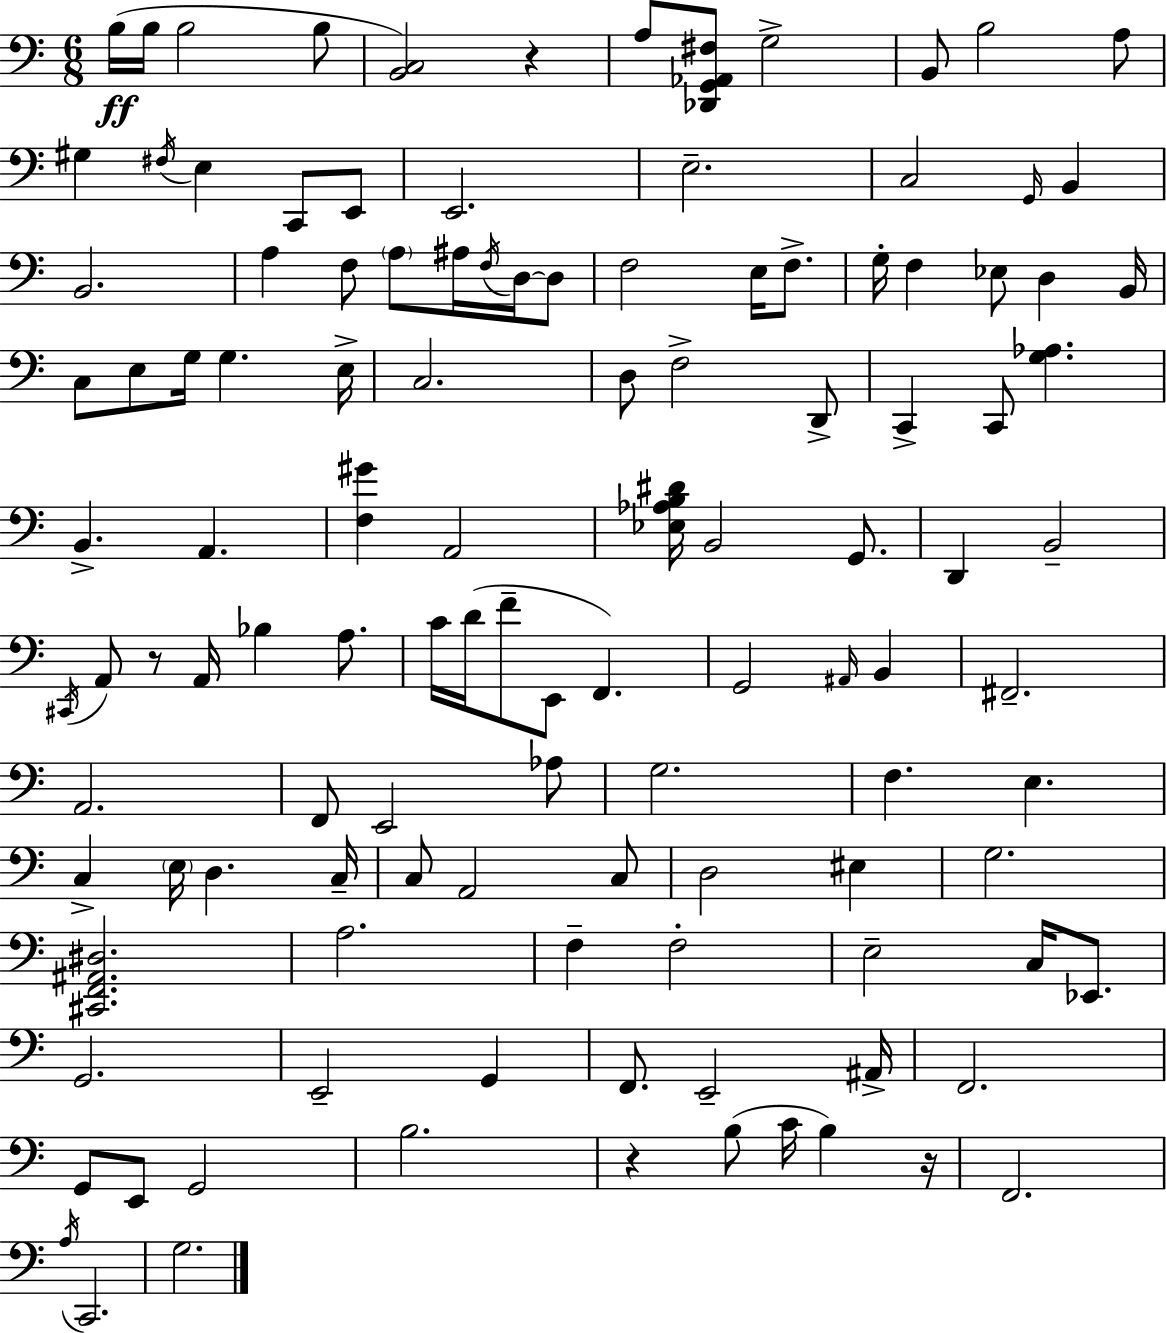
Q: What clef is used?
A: bass